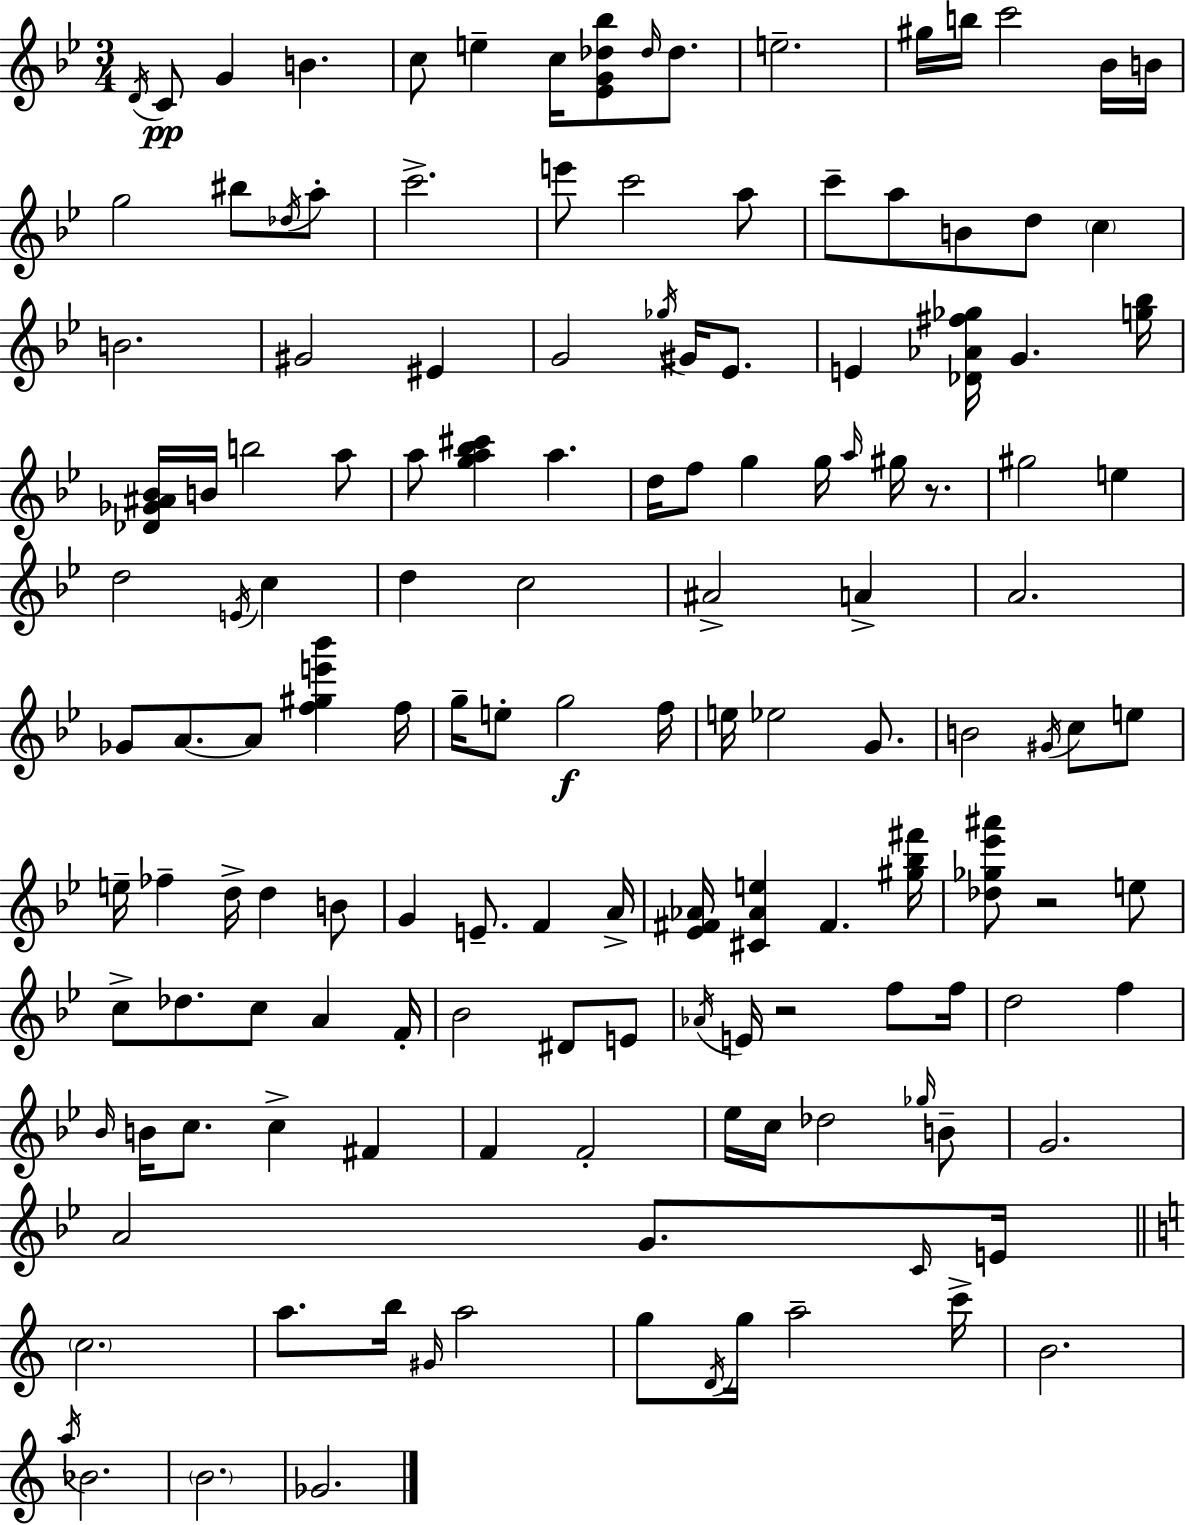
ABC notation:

X:1
T:
M:3/4
L:1/8
K:Bb
{/D/2} !pp!C G2 =B3 | c !tenuto!=e2 c/2 [_EG_db] {_d/2} _d3/2 | !tenuto!=e6 | ^g/2 =b/2 c'4 _B/2 =B/2 |
g4 ^b {/_d/2} .a | !accent!c'6 | =e' c'4 a | !tenuto!c' a =B d c2 |
=B6 | ^G4 ^E2 | G4 {/_g/2} ^G/2 E3/2 | =E2 [_D_A^f_g]/2 =G3 [=gb]/2 |
[_D_G^AB]/2 =B/2 =b4 =a | a [gab^c']2 a3 | d/2 f g2 g/2 {a/2} ^g/2 z3/2 | ^g4 =e2 |
d4 {/=E/2} c2 | d2 c4 | !accent!^A4 !accent!=A2 | A6 |
_G A3/2- A [f^g=e'b']2 f/2 | !tenuto!g/2 .=e !f!g4 f/2 | =e/2 _e4 G3/2 | =B4 {/^G/2} c =e |
!tenuto!=e/2 !tenuto!_f2 !accent!d/2 d2 =B | G2 !tenuto!=E3/2 F2 !accent!A/2 | [E^F_A]/2 [^C_A=e]2 ^F3 [^gb^f']/2 | [_d_ge'^a'] z4 =e |
!accent!c _d3/2 c A2 .F/2 | B4 ^D =E | {/_A/2} =E/2 z4 f f/2 | d4 f2 |
{B/2} =B/2 c3/2 !accent!c2 ^F2 | F2 .F4 | e/2 c/2 _d4 {_g/2} !tenuto!=B | G6 |
A4 G3/2 {C/2} =E/2 ||
K:C
c6 | a3/2 b/2 {^G/2} a4 | g {/D/2} g/2 !tenuto!a4 !accent!c'/2 | B6 |
{/a/2} _B6 | B6 | _G6 |]